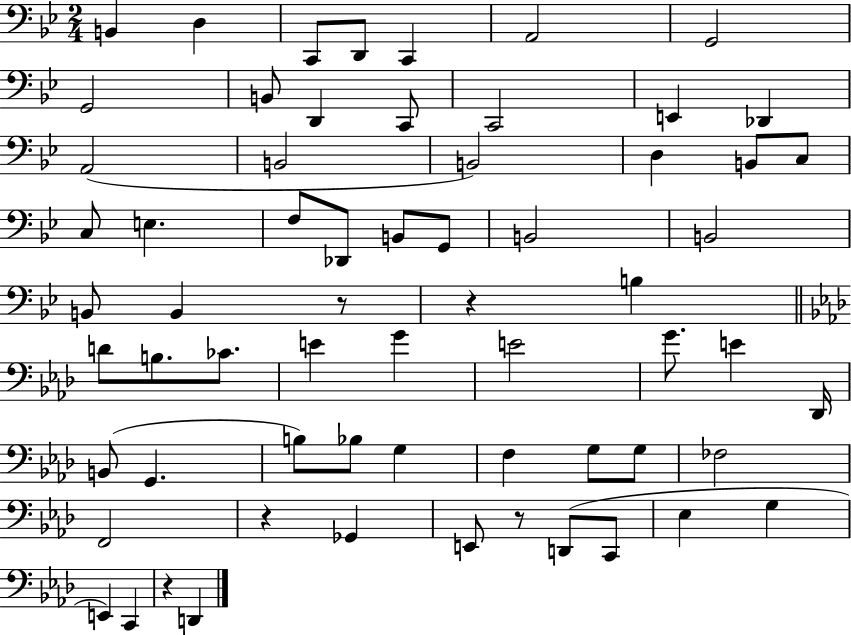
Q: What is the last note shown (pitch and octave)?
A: D2